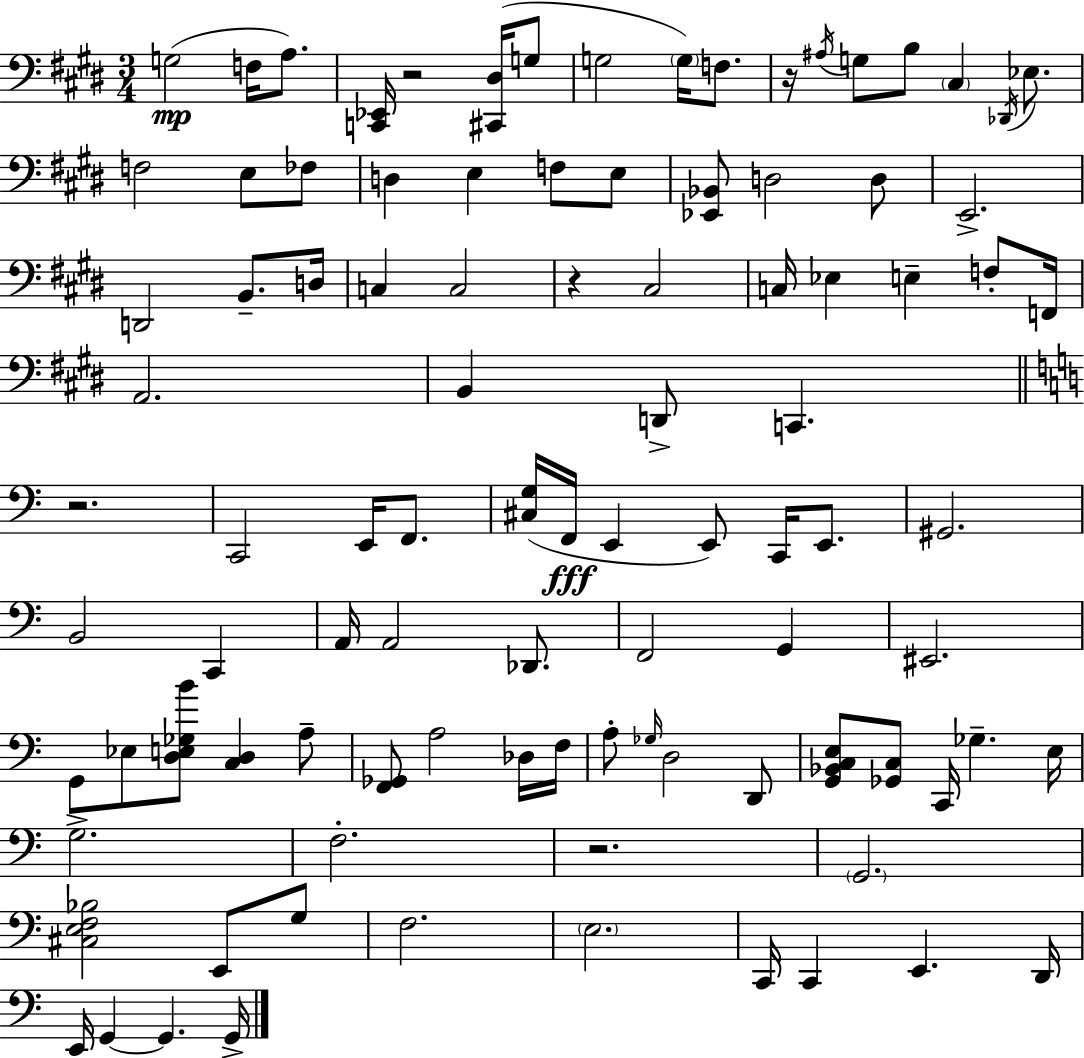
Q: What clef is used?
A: bass